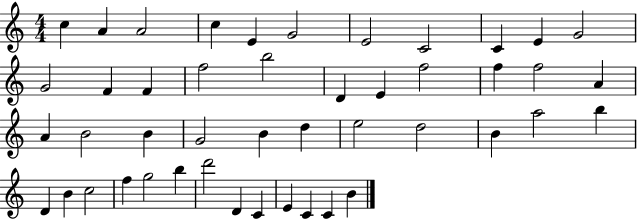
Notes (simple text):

C5/q A4/q A4/h C5/q E4/q G4/h E4/h C4/h C4/q E4/q G4/h G4/h F4/q F4/q F5/h B5/h D4/q E4/q F5/h F5/q F5/h A4/q A4/q B4/h B4/q G4/h B4/q D5/q E5/h D5/h B4/q A5/h B5/q D4/q B4/q C5/h F5/q G5/h B5/q D6/h D4/q C4/q E4/q C4/q C4/q B4/q